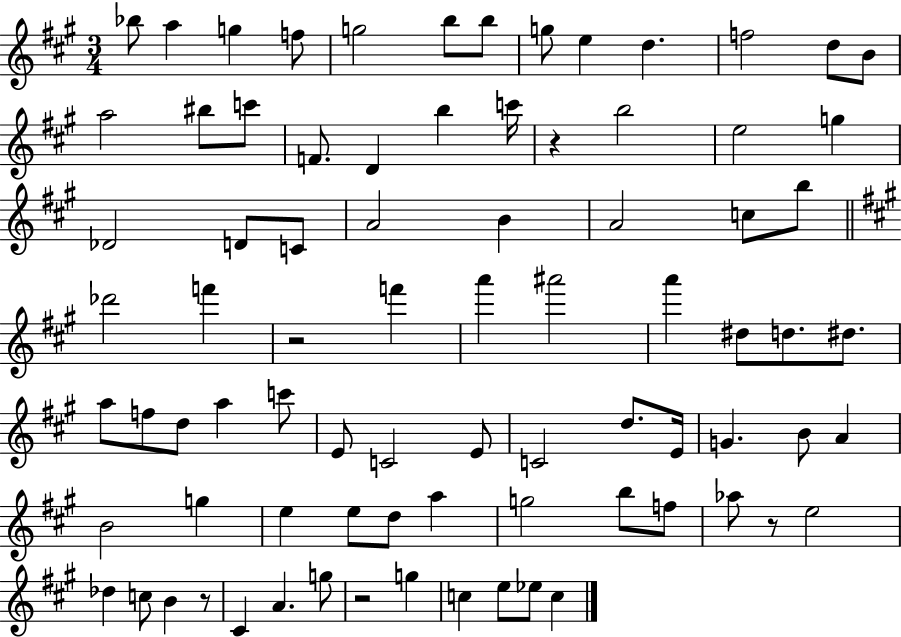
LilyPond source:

{
  \clef treble
  \numericTimeSignature
  \time 3/4
  \key a \major
  bes''8 a''4 g''4 f''8 | g''2 b''8 b''8 | g''8 e''4 d''4. | f''2 d''8 b'8 | \break a''2 bis''8 c'''8 | f'8. d'4 b''4 c'''16 | r4 b''2 | e''2 g''4 | \break des'2 d'8 c'8 | a'2 b'4 | a'2 c''8 b''8 | \bar "||" \break \key a \major des'''2 f'''4 | r2 f'''4 | a'''4 ais'''2 | a'''4 dis''8 d''8. dis''8. | \break a''8 f''8 d''8 a''4 c'''8 | e'8 c'2 e'8 | c'2 d''8. e'16 | g'4. b'8 a'4 | \break b'2 g''4 | e''4 e''8 d''8 a''4 | g''2 b''8 f''8 | aes''8 r8 e''2 | \break des''4 c''8 b'4 r8 | cis'4 a'4. g''8 | r2 g''4 | c''4 e''8 ees''8 c''4 | \break \bar "|."
}